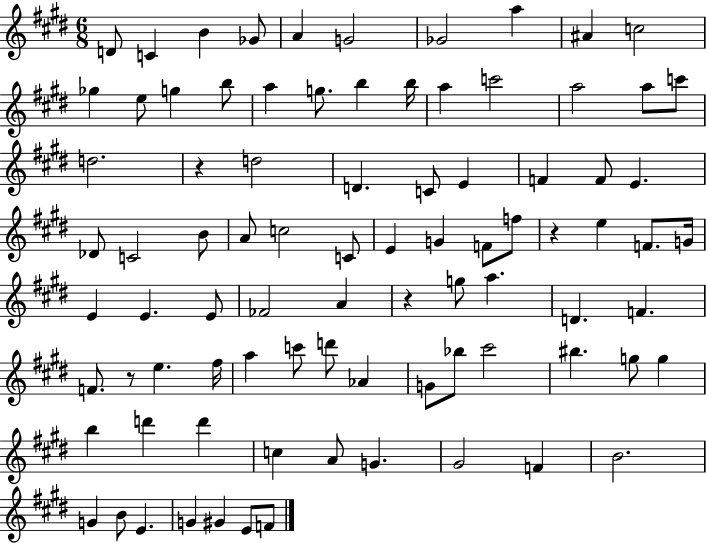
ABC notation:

X:1
T:
M:6/8
L:1/8
K:E
=D =C2 B2 _G | A2 =G4 | _G4 a2 | ^A2 =c4 |
_g2 e =g2 b | a2 =g3/2 b2 b/2 | a2 =c'4 | a4 a =c' |
=d6 | z2 =d4 | =D3 =C E2 | =F2 =F E3 |
_D =C4 B | A =c4 =C | E2 =G2 =F =f | z2 e2 =F3/2 =G/2 |
E2 E3 E | _F4 A2 | z2 =g a3 | =D3 =F3 |
=F3/2 z e3 ^f/2 | a2 =c' =d' _A2 | =G _b c'4 | ^b3 =g =g2 |
b2 =d'2 =d'2 | =c2 A =G3 | G4 =F2 | B6 |
=G2 B E3 | =G2 ^G2 E =F |]